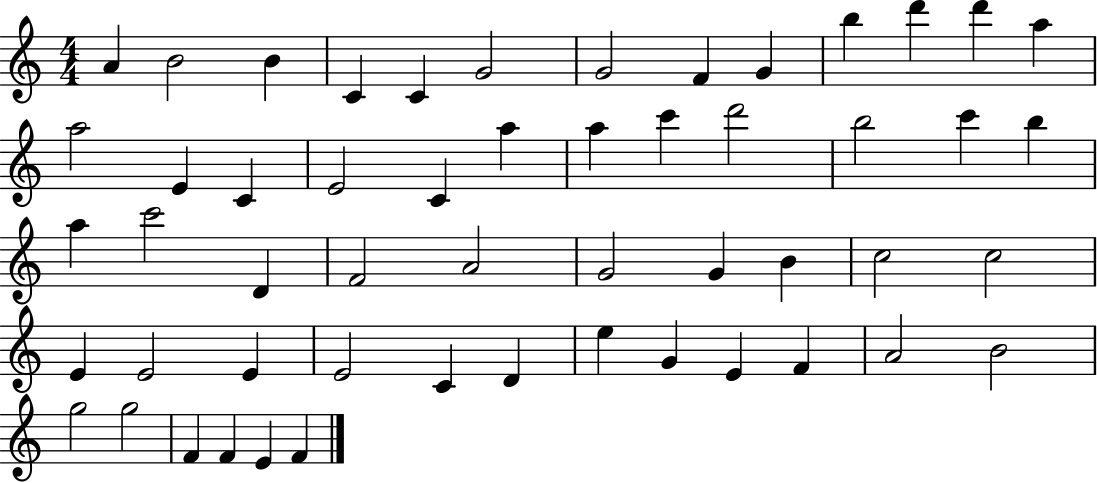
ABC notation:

X:1
T:
M:4/4
L:1/8
K:C
A2 B4 B2 | C2 C2 G4 | G4 F2 G2 | b2 d'2 d'2 a2 |
a4 E2 C2 | E4 C2 a2 | a2 c'2 d'4 | b4 c'2 b2 |
a2 c'4 D2 | F4 A4 | G4 G2 B2 | c4 c4 |
E2 E4 E2 | E4 C2 D2 | e2 G2 E2 F2 | A4 B4 |
g4 g4 | F2 F2 E2 F2 |]